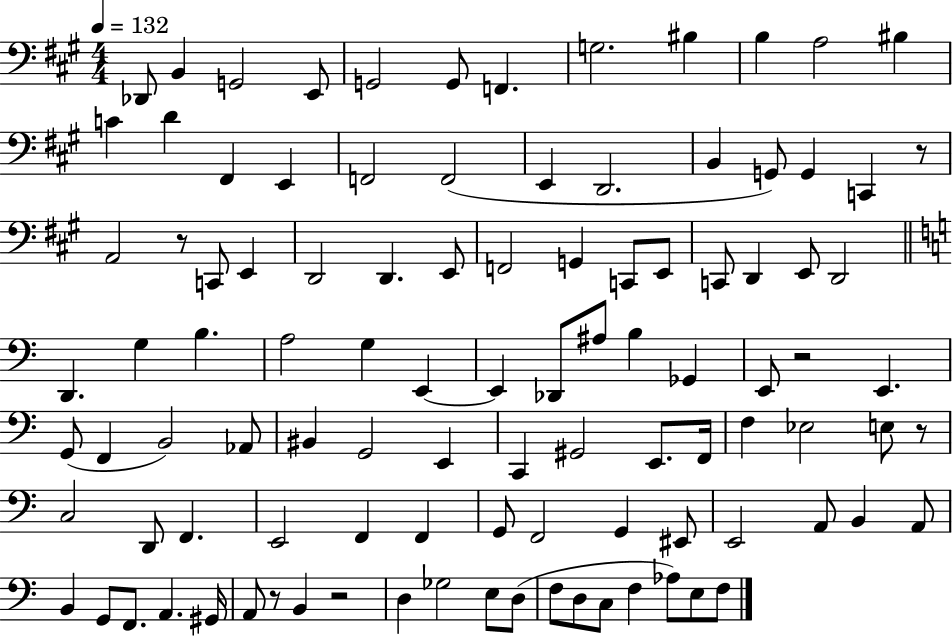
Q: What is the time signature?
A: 4/4